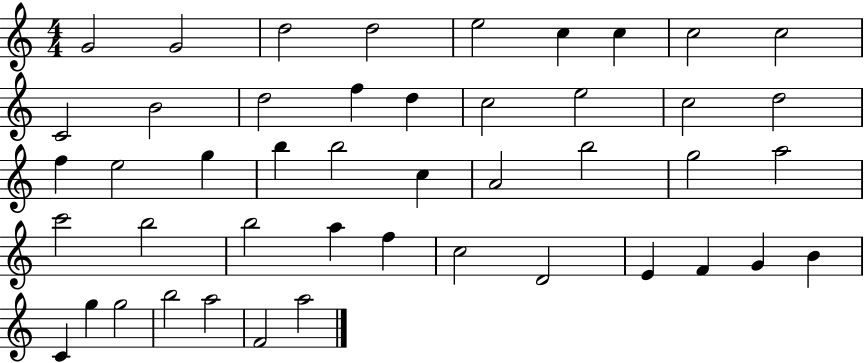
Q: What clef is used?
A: treble